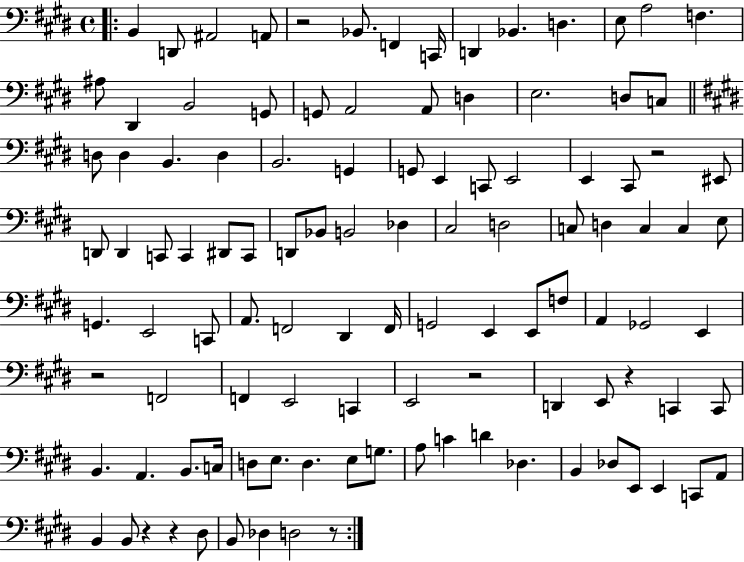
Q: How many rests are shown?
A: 8